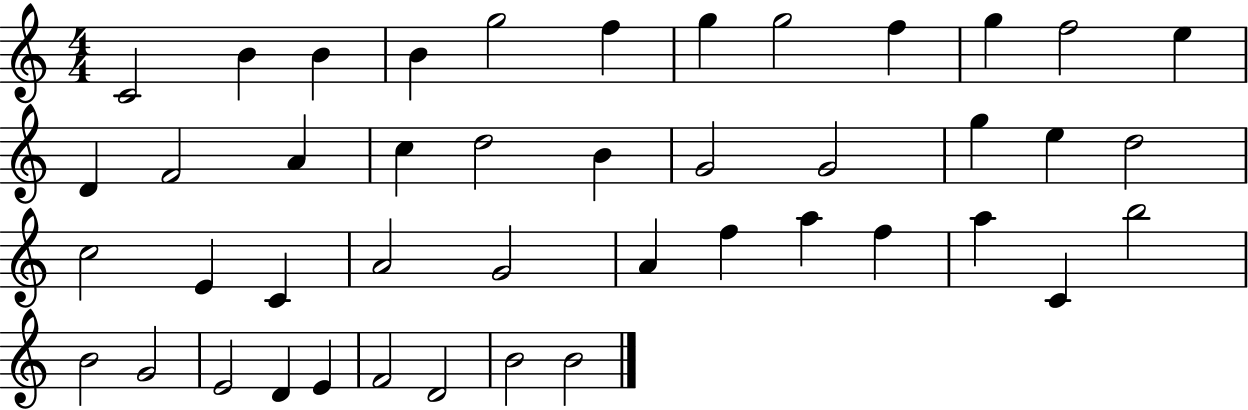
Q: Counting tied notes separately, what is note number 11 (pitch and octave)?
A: F5